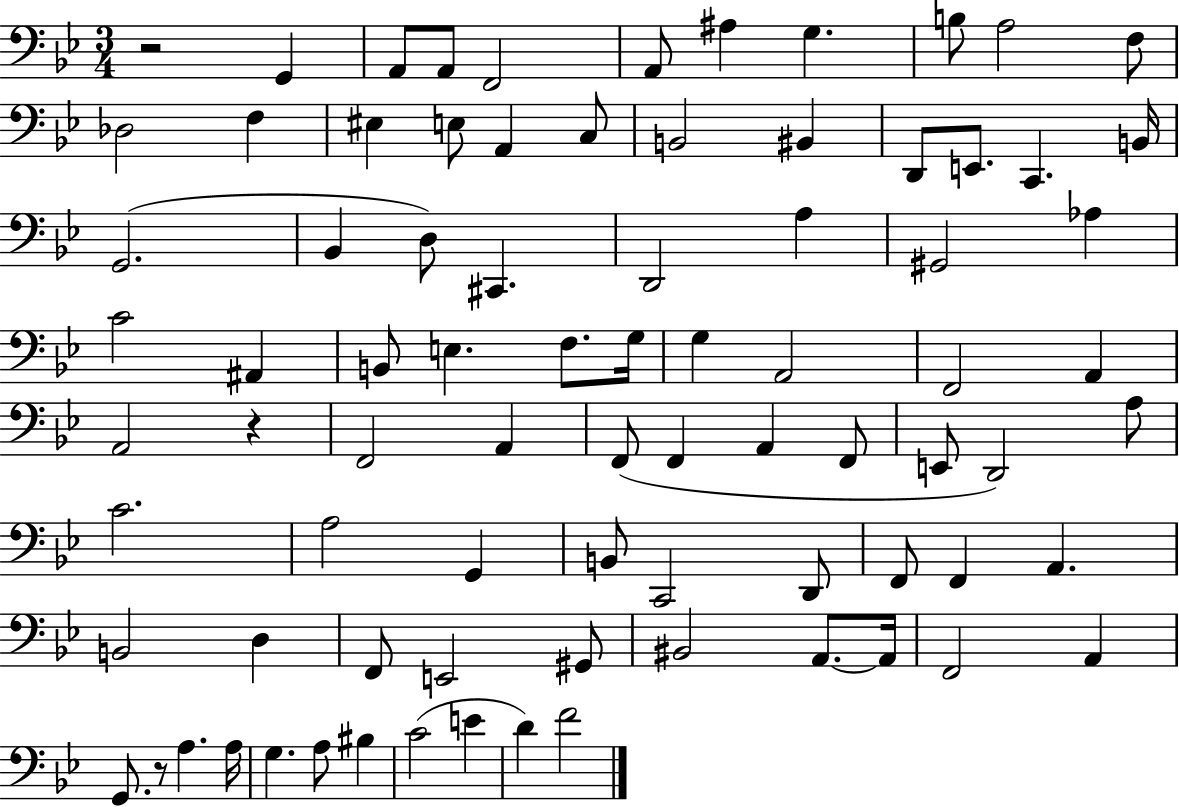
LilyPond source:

{
  \clef bass
  \numericTimeSignature
  \time 3/4
  \key bes \major
  r2 g,4 | a,8 a,8 f,2 | a,8 ais4 g4. | b8 a2 f8 | \break des2 f4 | eis4 e8 a,4 c8 | b,2 bis,4 | d,8 e,8. c,4. b,16 | \break g,2.( | bes,4 d8) cis,4. | d,2 a4 | gis,2 aes4 | \break c'2 ais,4 | b,8 e4. f8. g16 | g4 a,2 | f,2 a,4 | \break a,2 r4 | f,2 a,4 | f,8( f,4 a,4 f,8 | e,8 d,2) a8 | \break c'2. | a2 g,4 | b,8 c,2 d,8 | f,8 f,4 a,4. | \break b,2 d4 | f,8 e,2 gis,8 | bis,2 a,8.~ a,16 | f,2 a,4 | \break g,8. r8 a4. a16 | g4. a8 bis4 | c'2( e'4 | d'4) f'2 | \break \bar "|."
}